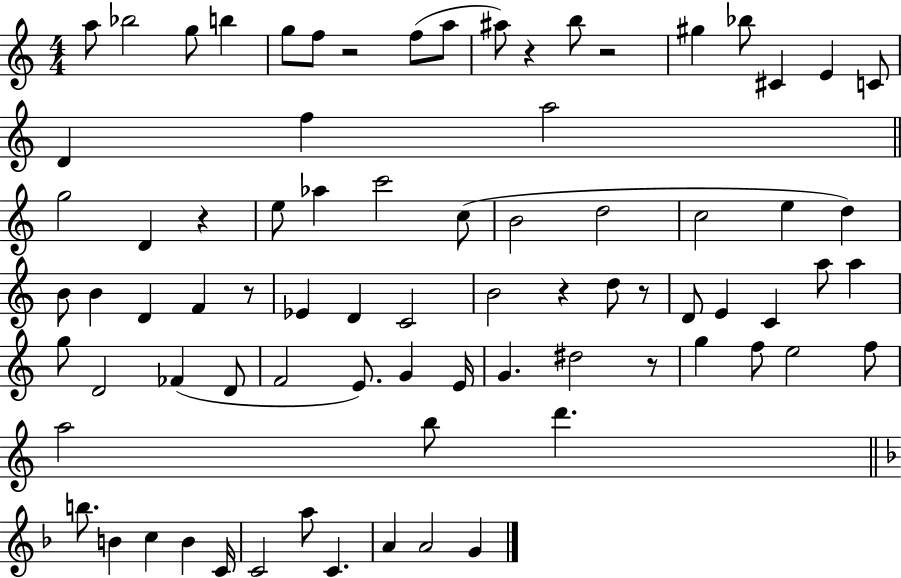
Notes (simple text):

A5/e Bb5/h G5/e B5/q G5/e F5/e R/h F5/e A5/e A#5/e R/q B5/e R/h G#5/q Bb5/e C#4/q E4/q C4/e D4/q F5/q A5/h G5/h D4/q R/q E5/e Ab5/q C6/h C5/e B4/h D5/h C5/h E5/q D5/q B4/e B4/q D4/q F4/q R/e Eb4/q D4/q C4/h B4/h R/q D5/e R/e D4/e E4/q C4/q A5/e A5/q G5/e D4/h Fb4/q D4/e F4/h E4/e. G4/q E4/s G4/q. D#5/h R/e G5/q F5/e E5/h F5/e A5/h B5/e D6/q. B5/e. B4/q C5/q B4/q C4/s C4/h A5/e C4/q. A4/q A4/h G4/q